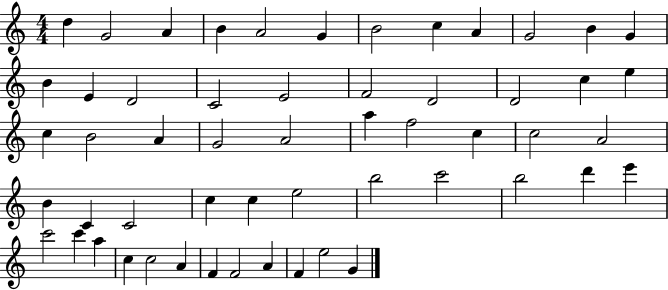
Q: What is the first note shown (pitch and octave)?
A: D5